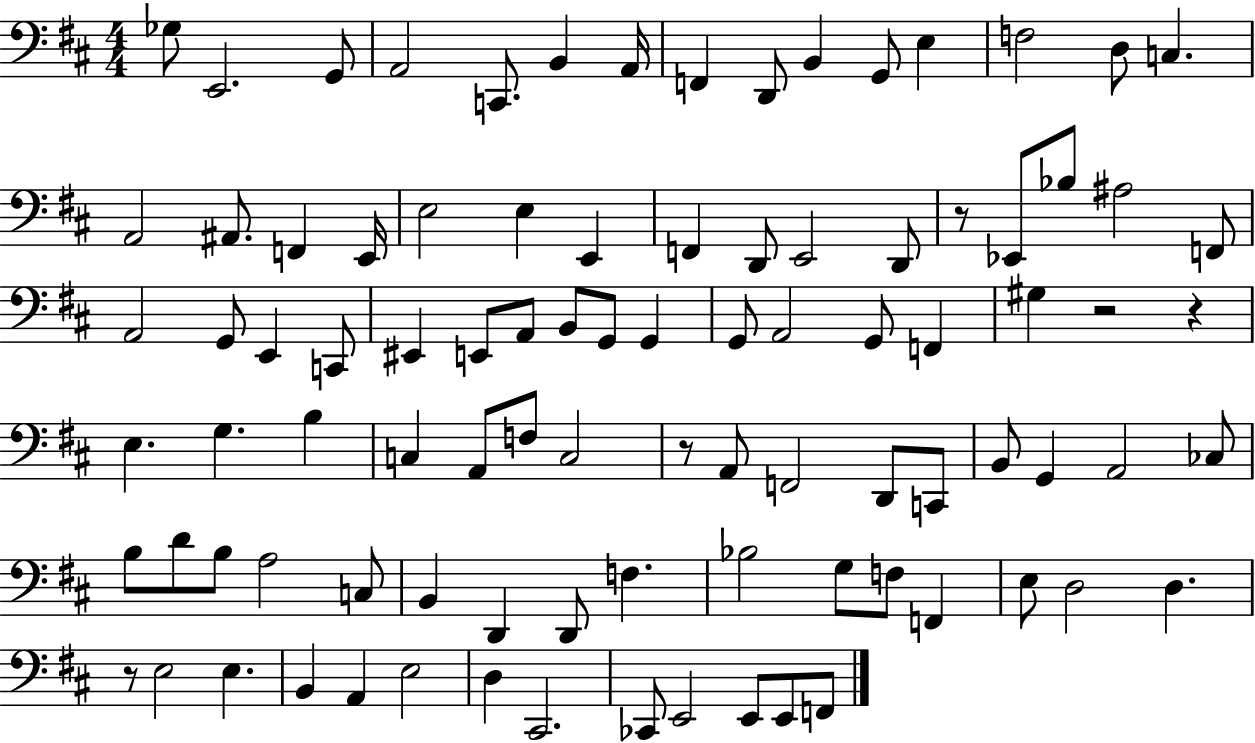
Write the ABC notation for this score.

X:1
T:
M:4/4
L:1/8
K:D clef=bass
_G, E,,6 =G,, | A,,4 =C,,3/2 B,,2 A,,/2 | =F,,2 D,, B,,2 G,, E,2 | =F,4 D, =C,3 |
A,,4 ^A,,3/2 =F,,2 E,,/2 | E,4 E,2 E,,2 | =F,,2 D,, E,,4 D,, | z _E,, _B, ^A,4 =F,, |
A,,4 G,, E,,2 =C,, | ^E,,2 =E,, A,, B,, G,, G,,2 | G,, A,,4 G,, =F,,2 | ^G,2 z4 z2 |
E,3 G,3 B,2 | =C,2 A,, =F, =C,4 | z A,, =F,,4 D,, =C,, | B,, G,,2 A,,4 _C, |
B, D B, A,4 =C, | B,,2 D,,2 D,, =F,3 | _B,4 G, =F, =F,,2 | E, D,4 D,3 |
z E,4 E,3 | B,,2 A,,2 E,4 | D,2 C,,6 | _C,, E,,4 E,, E,, =F,, |]